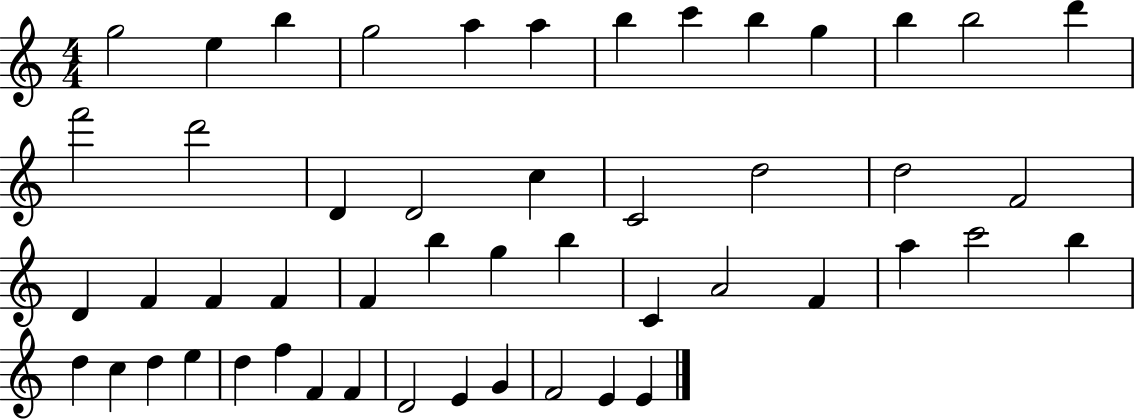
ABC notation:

X:1
T:
M:4/4
L:1/8
K:C
g4 e2 b2 | g4 a2 a2 | b2 c'2 b2 g2 | b2 b4 d'2 |
f'4 d'4 | D2 D4 c2 | C4 d4 | d4 F4 |
D2 F2 F2 F2 | F2 b2 g2 b2 | C2 A4 F2 | a2 c'4 b2 |
d2 c2 d2 e2 | d2 f2 F2 F2 | D4 E2 G2 | F4 E2 E2 |]